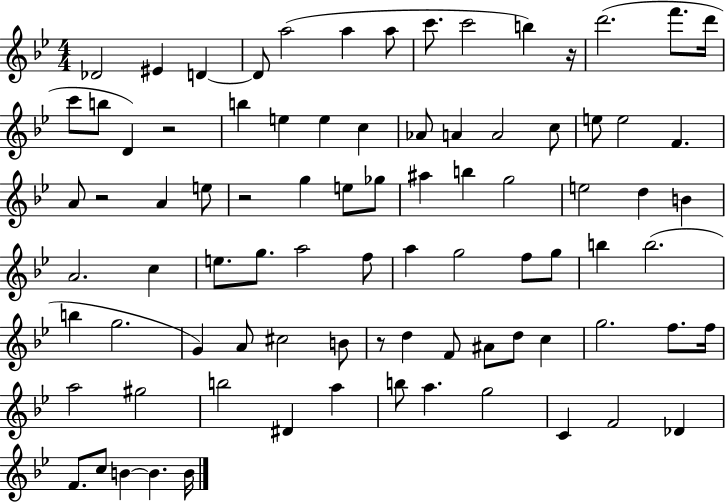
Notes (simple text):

Db4/h E#4/q D4/q D4/e A5/h A5/q A5/e C6/e. C6/h B5/q R/s D6/h. F6/e. D6/s C6/e B5/e D4/q R/h B5/q E5/q E5/q C5/q Ab4/e A4/q A4/h C5/e E5/e E5/h F4/q. A4/e R/h A4/q E5/e R/h G5/q E5/e Gb5/e A#5/q B5/q G5/h E5/h D5/q B4/q A4/h. C5/q E5/e. G5/e. A5/h F5/e A5/q G5/h F5/e G5/e B5/q B5/h. B5/q G5/h. G4/q A4/e C#5/h B4/e R/e D5/q F4/e A#4/e D5/e C5/q G5/h. F5/e. F5/s A5/h G#5/h B5/h D#4/q A5/q B5/e A5/q. G5/h C4/q F4/h Db4/q F4/e. C5/e B4/q B4/q. B4/s